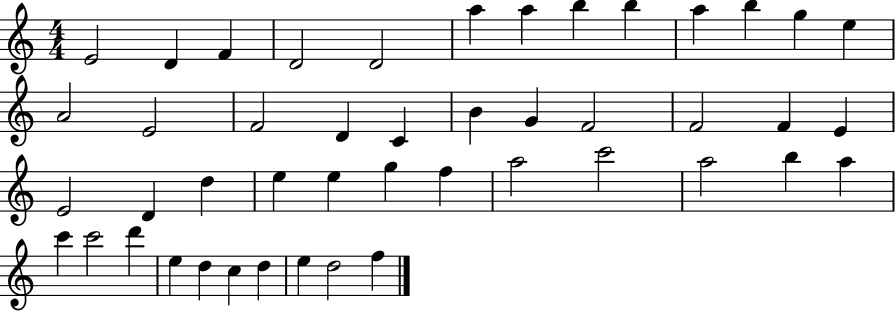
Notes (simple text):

E4/h D4/q F4/q D4/h D4/h A5/q A5/q B5/q B5/q A5/q B5/q G5/q E5/q A4/h E4/h F4/h D4/q C4/q B4/q G4/q F4/h F4/h F4/q E4/q E4/h D4/q D5/q E5/q E5/q G5/q F5/q A5/h C6/h A5/h B5/q A5/q C6/q C6/h D6/q E5/q D5/q C5/q D5/q E5/q D5/h F5/q